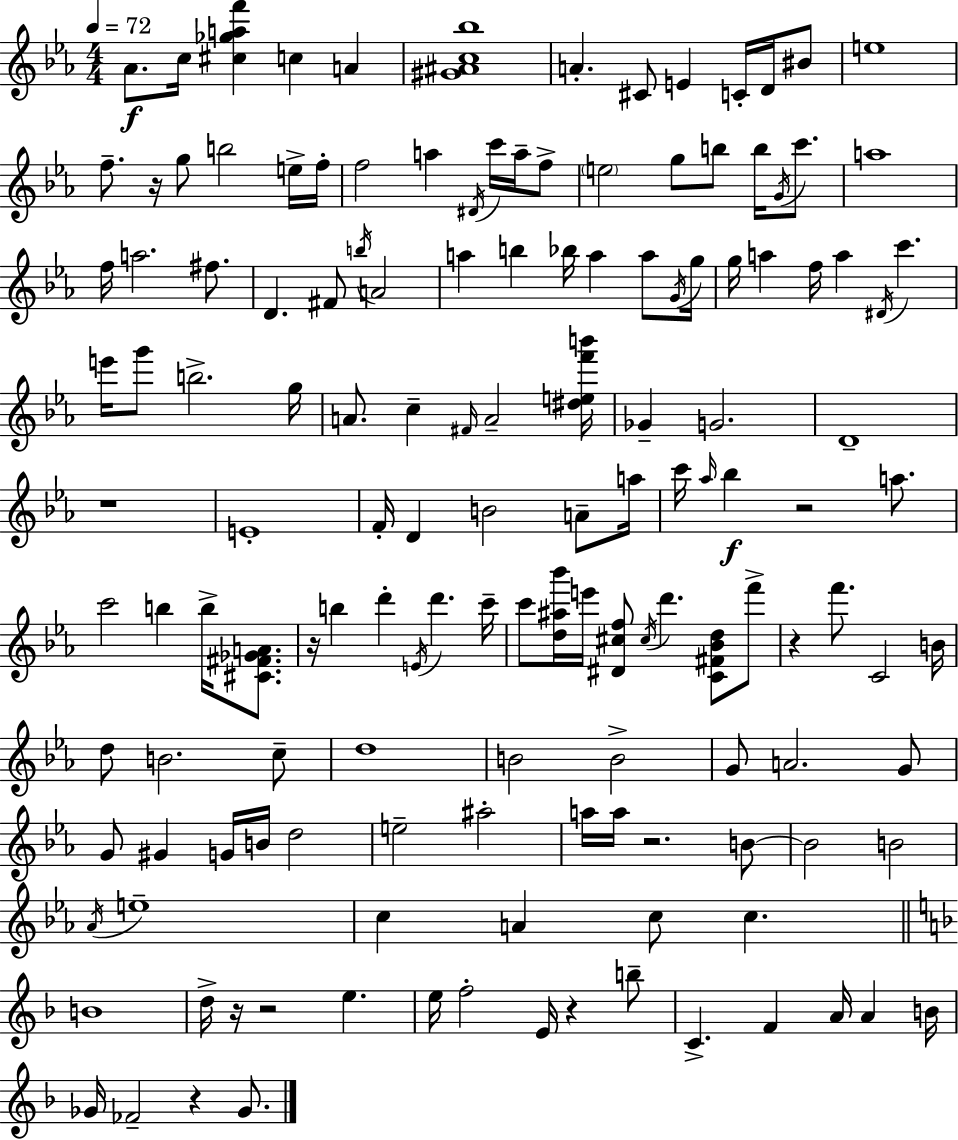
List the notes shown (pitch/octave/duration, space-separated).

Ab4/e. C5/s [C#5,Gb5,A5,F6]/q C5/q A4/q [G#4,A#4,C5,Bb5]/w A4/q. C#4/e E4/q C4/s D4/s B#4/e E5/w F5/e. R/s G5/e B5/h E5/s F5/s F5/h A5/q {D#4/s} C6/s A5/s F5/e E5/h G5/e B5/e B5/s {G4/s} C6/e. A5/w F5/s A5/h. F#5/e. D4/q. F#4/e {B5/s} A4/h A5/q B5/q Bb5/s A5/q A5/e {G4/s} G5/s G5/s A5/q F5/s A5/q {D#4/s} C6/q. E6/s G6/e B5/h. G5/s A4/e. C5/q {F#4/s} A4/h [D#5,E5,F6,B6]/s Gb4/q G4/h. D4/w R/w E4/w F4/s D4/q B4/h A4/e A5/s C6/s {Ab5/s} Bb5/q R/h A5/e. C6/h B5/q B5/s [C#4,F#4,Gb4,A4]/e. R/s B5/q D6/q {E4/s} D6/q. C6/s C6/e [D5,A#5,Bb6]/s E6/s [D#4,C#5,F5]/e {C#5/s} D6/q. [C4,F#4,Bb4,D5]/e F6/e R/q F6/e. C4/h B4/s D5/e B4/h. C5/e D5/w B4/h B4/h G4/e A4/h. G4/e G4/e G#4/q G4/s B4/s D5/h E5/h A#5/h A5/s A5/s R/h. B4/e B4/h B4/h {Ab4/s} E5/w C5/q A4/q C5/e C5/q. B4/w D5/s R/s R/h E5/q. E5/s F5/h E4/s R/q B5/e C4/q. F4/q A4/s A4/q B4/s Gb4/s Fb4/h R/q Gb4/e.